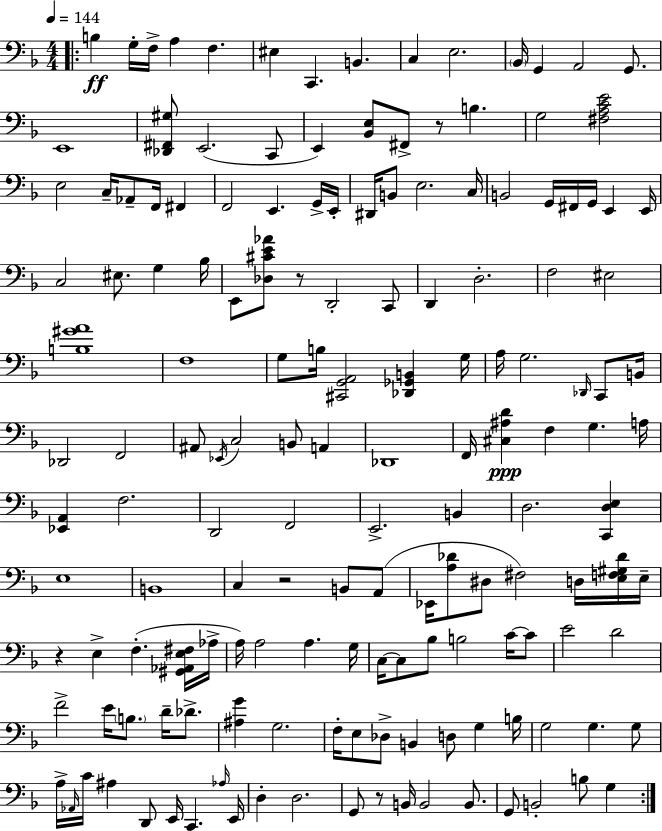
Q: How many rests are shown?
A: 5